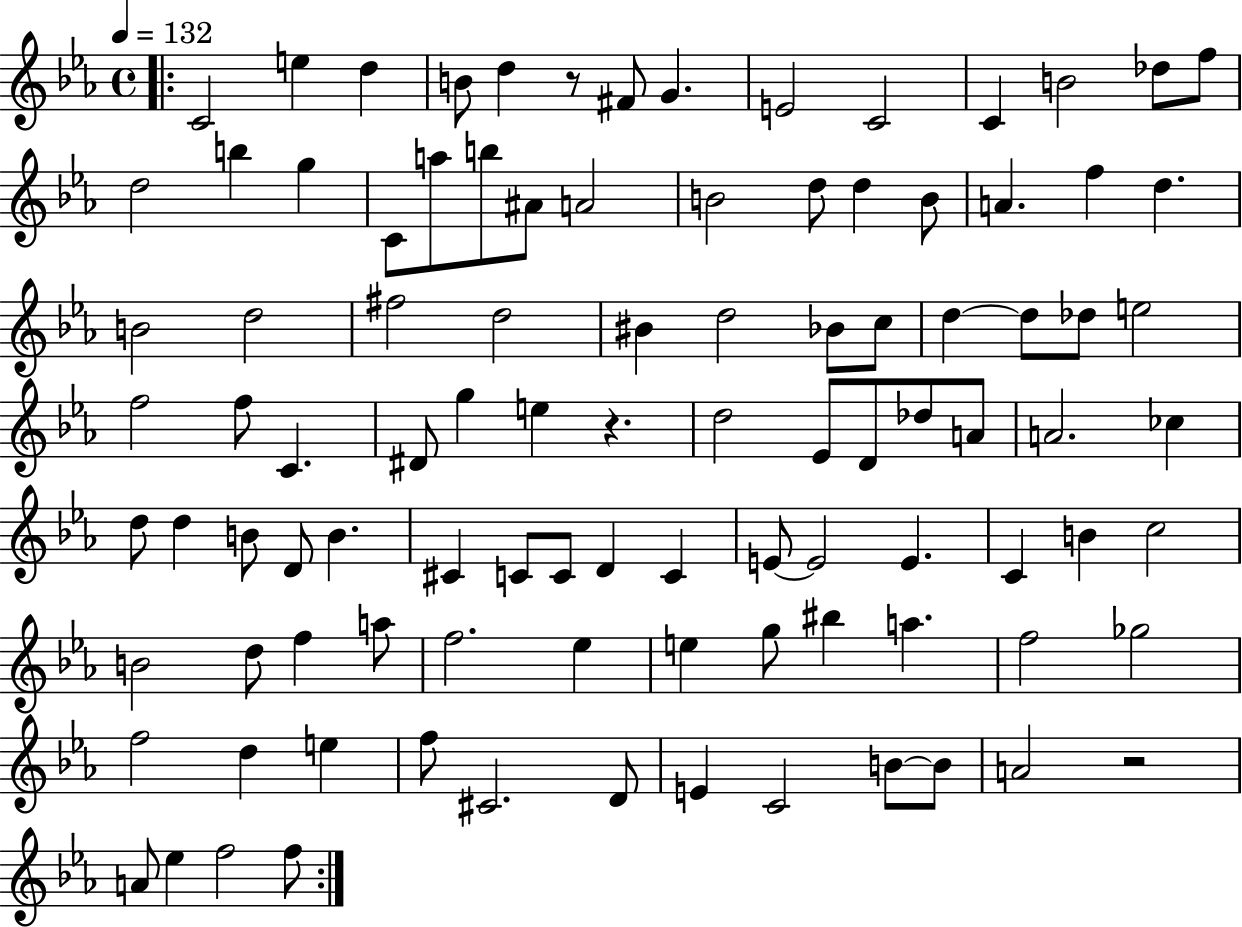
X:1
T:
M:C
L:1/8
Q:1/4=132
K:Eb
|: C4 =e2 d2 | =B d2 z ^F G3 | =E4 C4 | C2 =B4 _d f |
d4 =b2 g2 | C =a =b ^A =A4 | =B4 d d2 =B | =A3 f2 d3 |
=B4 d4 | ^f4 d4 | ^B2 d4 _B c | d2- d _d =e4 |
f4 f C3 | ^D g2 =e2 z3 | d4 E D _d =A | =A6 _c2 |
d d2 =B D =B3 | ^C2 =C =C D2 =C2 | =E- =E4 =E3 | C2 =B2 c4 |
=B4 d f2 =a | f6 e2 | =e2 g ^b2 =a3 | f4 _g4 |
f4 d2 =e2 | f ^C6 D | =E2 C4 =B- =B | =A4 z4 |
=A e2 f4 f :|